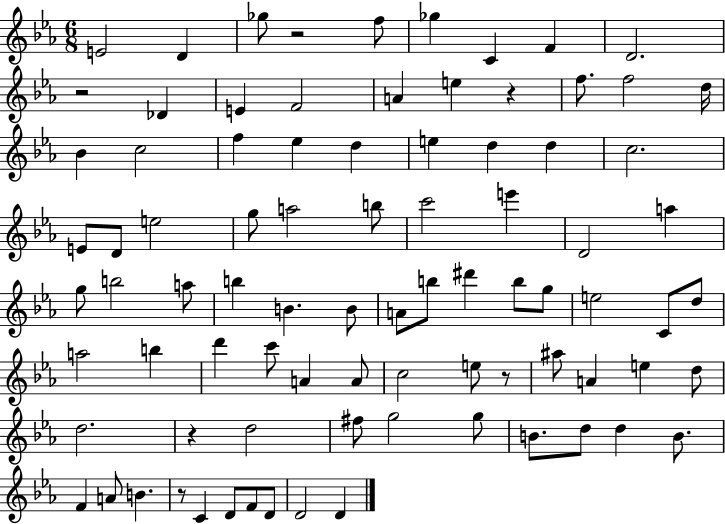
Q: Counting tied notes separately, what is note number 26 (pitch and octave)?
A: E4